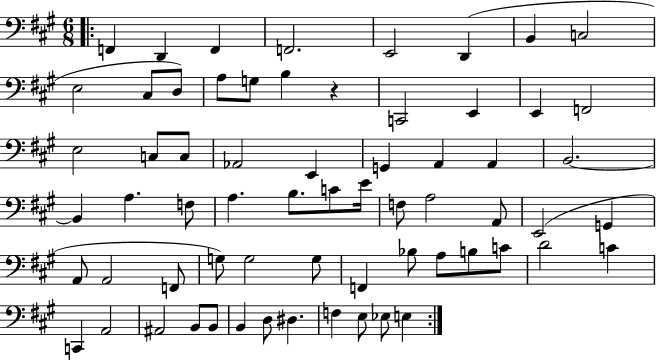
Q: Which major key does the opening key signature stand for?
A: A major